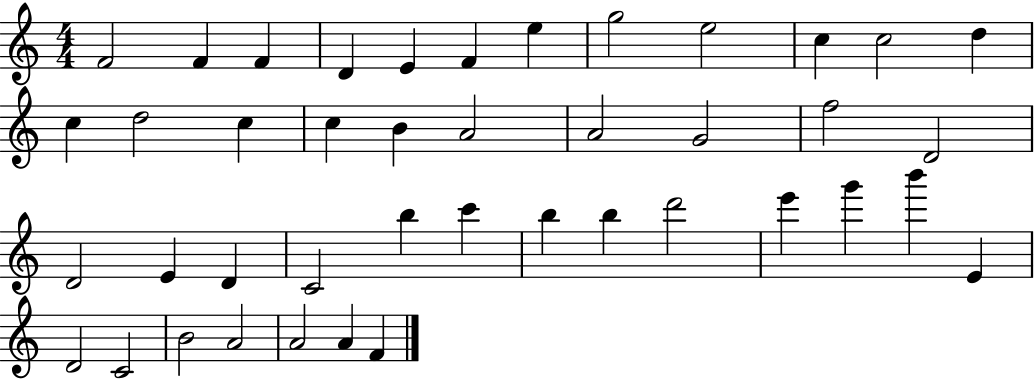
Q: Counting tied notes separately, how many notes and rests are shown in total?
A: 42